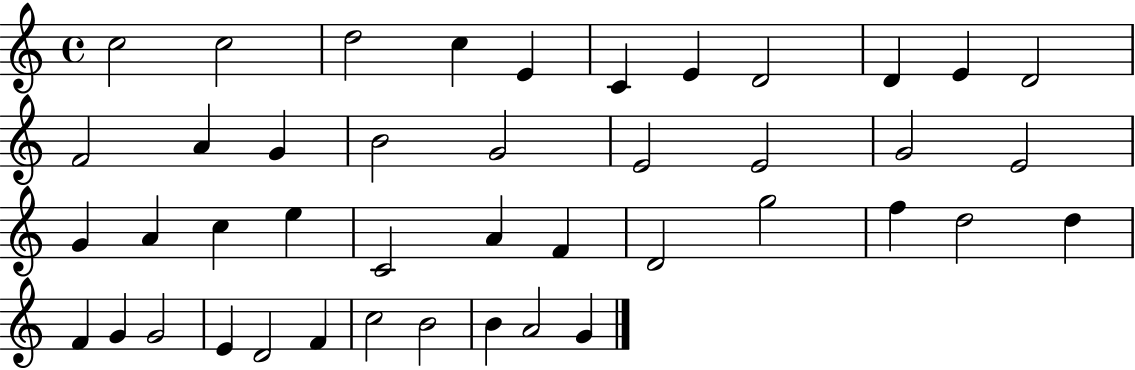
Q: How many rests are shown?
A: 0